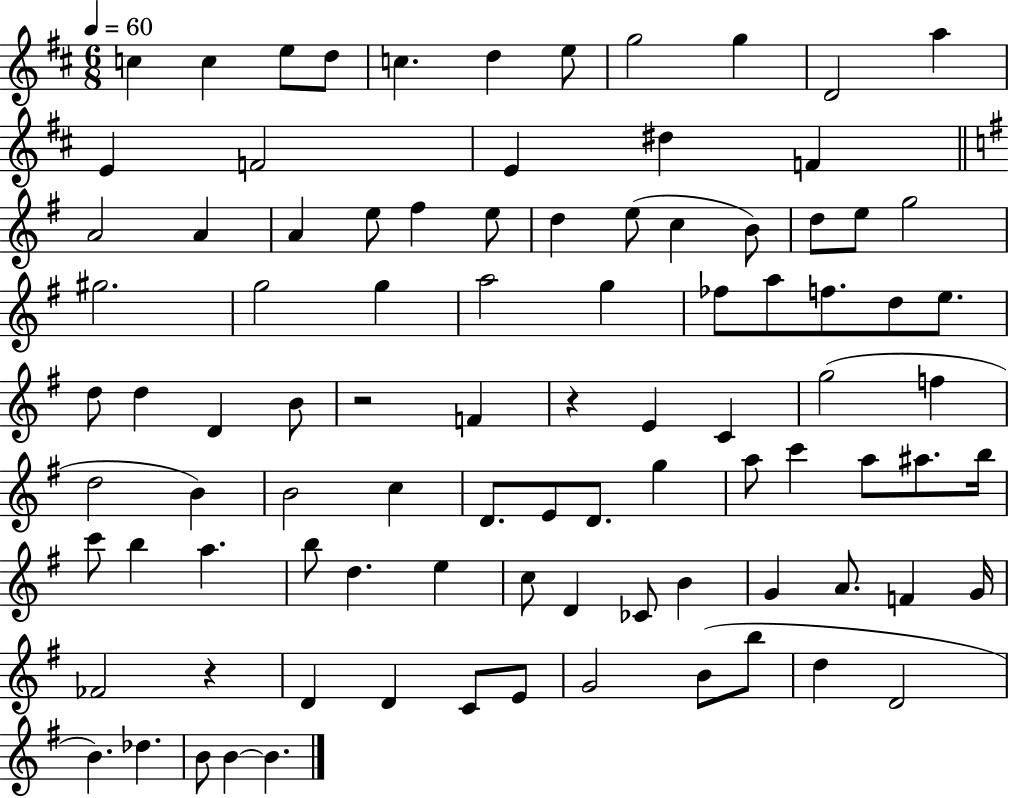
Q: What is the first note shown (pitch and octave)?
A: C5